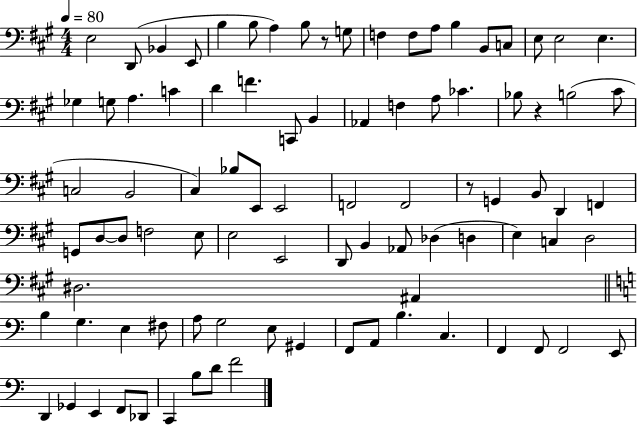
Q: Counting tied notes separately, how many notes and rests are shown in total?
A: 90